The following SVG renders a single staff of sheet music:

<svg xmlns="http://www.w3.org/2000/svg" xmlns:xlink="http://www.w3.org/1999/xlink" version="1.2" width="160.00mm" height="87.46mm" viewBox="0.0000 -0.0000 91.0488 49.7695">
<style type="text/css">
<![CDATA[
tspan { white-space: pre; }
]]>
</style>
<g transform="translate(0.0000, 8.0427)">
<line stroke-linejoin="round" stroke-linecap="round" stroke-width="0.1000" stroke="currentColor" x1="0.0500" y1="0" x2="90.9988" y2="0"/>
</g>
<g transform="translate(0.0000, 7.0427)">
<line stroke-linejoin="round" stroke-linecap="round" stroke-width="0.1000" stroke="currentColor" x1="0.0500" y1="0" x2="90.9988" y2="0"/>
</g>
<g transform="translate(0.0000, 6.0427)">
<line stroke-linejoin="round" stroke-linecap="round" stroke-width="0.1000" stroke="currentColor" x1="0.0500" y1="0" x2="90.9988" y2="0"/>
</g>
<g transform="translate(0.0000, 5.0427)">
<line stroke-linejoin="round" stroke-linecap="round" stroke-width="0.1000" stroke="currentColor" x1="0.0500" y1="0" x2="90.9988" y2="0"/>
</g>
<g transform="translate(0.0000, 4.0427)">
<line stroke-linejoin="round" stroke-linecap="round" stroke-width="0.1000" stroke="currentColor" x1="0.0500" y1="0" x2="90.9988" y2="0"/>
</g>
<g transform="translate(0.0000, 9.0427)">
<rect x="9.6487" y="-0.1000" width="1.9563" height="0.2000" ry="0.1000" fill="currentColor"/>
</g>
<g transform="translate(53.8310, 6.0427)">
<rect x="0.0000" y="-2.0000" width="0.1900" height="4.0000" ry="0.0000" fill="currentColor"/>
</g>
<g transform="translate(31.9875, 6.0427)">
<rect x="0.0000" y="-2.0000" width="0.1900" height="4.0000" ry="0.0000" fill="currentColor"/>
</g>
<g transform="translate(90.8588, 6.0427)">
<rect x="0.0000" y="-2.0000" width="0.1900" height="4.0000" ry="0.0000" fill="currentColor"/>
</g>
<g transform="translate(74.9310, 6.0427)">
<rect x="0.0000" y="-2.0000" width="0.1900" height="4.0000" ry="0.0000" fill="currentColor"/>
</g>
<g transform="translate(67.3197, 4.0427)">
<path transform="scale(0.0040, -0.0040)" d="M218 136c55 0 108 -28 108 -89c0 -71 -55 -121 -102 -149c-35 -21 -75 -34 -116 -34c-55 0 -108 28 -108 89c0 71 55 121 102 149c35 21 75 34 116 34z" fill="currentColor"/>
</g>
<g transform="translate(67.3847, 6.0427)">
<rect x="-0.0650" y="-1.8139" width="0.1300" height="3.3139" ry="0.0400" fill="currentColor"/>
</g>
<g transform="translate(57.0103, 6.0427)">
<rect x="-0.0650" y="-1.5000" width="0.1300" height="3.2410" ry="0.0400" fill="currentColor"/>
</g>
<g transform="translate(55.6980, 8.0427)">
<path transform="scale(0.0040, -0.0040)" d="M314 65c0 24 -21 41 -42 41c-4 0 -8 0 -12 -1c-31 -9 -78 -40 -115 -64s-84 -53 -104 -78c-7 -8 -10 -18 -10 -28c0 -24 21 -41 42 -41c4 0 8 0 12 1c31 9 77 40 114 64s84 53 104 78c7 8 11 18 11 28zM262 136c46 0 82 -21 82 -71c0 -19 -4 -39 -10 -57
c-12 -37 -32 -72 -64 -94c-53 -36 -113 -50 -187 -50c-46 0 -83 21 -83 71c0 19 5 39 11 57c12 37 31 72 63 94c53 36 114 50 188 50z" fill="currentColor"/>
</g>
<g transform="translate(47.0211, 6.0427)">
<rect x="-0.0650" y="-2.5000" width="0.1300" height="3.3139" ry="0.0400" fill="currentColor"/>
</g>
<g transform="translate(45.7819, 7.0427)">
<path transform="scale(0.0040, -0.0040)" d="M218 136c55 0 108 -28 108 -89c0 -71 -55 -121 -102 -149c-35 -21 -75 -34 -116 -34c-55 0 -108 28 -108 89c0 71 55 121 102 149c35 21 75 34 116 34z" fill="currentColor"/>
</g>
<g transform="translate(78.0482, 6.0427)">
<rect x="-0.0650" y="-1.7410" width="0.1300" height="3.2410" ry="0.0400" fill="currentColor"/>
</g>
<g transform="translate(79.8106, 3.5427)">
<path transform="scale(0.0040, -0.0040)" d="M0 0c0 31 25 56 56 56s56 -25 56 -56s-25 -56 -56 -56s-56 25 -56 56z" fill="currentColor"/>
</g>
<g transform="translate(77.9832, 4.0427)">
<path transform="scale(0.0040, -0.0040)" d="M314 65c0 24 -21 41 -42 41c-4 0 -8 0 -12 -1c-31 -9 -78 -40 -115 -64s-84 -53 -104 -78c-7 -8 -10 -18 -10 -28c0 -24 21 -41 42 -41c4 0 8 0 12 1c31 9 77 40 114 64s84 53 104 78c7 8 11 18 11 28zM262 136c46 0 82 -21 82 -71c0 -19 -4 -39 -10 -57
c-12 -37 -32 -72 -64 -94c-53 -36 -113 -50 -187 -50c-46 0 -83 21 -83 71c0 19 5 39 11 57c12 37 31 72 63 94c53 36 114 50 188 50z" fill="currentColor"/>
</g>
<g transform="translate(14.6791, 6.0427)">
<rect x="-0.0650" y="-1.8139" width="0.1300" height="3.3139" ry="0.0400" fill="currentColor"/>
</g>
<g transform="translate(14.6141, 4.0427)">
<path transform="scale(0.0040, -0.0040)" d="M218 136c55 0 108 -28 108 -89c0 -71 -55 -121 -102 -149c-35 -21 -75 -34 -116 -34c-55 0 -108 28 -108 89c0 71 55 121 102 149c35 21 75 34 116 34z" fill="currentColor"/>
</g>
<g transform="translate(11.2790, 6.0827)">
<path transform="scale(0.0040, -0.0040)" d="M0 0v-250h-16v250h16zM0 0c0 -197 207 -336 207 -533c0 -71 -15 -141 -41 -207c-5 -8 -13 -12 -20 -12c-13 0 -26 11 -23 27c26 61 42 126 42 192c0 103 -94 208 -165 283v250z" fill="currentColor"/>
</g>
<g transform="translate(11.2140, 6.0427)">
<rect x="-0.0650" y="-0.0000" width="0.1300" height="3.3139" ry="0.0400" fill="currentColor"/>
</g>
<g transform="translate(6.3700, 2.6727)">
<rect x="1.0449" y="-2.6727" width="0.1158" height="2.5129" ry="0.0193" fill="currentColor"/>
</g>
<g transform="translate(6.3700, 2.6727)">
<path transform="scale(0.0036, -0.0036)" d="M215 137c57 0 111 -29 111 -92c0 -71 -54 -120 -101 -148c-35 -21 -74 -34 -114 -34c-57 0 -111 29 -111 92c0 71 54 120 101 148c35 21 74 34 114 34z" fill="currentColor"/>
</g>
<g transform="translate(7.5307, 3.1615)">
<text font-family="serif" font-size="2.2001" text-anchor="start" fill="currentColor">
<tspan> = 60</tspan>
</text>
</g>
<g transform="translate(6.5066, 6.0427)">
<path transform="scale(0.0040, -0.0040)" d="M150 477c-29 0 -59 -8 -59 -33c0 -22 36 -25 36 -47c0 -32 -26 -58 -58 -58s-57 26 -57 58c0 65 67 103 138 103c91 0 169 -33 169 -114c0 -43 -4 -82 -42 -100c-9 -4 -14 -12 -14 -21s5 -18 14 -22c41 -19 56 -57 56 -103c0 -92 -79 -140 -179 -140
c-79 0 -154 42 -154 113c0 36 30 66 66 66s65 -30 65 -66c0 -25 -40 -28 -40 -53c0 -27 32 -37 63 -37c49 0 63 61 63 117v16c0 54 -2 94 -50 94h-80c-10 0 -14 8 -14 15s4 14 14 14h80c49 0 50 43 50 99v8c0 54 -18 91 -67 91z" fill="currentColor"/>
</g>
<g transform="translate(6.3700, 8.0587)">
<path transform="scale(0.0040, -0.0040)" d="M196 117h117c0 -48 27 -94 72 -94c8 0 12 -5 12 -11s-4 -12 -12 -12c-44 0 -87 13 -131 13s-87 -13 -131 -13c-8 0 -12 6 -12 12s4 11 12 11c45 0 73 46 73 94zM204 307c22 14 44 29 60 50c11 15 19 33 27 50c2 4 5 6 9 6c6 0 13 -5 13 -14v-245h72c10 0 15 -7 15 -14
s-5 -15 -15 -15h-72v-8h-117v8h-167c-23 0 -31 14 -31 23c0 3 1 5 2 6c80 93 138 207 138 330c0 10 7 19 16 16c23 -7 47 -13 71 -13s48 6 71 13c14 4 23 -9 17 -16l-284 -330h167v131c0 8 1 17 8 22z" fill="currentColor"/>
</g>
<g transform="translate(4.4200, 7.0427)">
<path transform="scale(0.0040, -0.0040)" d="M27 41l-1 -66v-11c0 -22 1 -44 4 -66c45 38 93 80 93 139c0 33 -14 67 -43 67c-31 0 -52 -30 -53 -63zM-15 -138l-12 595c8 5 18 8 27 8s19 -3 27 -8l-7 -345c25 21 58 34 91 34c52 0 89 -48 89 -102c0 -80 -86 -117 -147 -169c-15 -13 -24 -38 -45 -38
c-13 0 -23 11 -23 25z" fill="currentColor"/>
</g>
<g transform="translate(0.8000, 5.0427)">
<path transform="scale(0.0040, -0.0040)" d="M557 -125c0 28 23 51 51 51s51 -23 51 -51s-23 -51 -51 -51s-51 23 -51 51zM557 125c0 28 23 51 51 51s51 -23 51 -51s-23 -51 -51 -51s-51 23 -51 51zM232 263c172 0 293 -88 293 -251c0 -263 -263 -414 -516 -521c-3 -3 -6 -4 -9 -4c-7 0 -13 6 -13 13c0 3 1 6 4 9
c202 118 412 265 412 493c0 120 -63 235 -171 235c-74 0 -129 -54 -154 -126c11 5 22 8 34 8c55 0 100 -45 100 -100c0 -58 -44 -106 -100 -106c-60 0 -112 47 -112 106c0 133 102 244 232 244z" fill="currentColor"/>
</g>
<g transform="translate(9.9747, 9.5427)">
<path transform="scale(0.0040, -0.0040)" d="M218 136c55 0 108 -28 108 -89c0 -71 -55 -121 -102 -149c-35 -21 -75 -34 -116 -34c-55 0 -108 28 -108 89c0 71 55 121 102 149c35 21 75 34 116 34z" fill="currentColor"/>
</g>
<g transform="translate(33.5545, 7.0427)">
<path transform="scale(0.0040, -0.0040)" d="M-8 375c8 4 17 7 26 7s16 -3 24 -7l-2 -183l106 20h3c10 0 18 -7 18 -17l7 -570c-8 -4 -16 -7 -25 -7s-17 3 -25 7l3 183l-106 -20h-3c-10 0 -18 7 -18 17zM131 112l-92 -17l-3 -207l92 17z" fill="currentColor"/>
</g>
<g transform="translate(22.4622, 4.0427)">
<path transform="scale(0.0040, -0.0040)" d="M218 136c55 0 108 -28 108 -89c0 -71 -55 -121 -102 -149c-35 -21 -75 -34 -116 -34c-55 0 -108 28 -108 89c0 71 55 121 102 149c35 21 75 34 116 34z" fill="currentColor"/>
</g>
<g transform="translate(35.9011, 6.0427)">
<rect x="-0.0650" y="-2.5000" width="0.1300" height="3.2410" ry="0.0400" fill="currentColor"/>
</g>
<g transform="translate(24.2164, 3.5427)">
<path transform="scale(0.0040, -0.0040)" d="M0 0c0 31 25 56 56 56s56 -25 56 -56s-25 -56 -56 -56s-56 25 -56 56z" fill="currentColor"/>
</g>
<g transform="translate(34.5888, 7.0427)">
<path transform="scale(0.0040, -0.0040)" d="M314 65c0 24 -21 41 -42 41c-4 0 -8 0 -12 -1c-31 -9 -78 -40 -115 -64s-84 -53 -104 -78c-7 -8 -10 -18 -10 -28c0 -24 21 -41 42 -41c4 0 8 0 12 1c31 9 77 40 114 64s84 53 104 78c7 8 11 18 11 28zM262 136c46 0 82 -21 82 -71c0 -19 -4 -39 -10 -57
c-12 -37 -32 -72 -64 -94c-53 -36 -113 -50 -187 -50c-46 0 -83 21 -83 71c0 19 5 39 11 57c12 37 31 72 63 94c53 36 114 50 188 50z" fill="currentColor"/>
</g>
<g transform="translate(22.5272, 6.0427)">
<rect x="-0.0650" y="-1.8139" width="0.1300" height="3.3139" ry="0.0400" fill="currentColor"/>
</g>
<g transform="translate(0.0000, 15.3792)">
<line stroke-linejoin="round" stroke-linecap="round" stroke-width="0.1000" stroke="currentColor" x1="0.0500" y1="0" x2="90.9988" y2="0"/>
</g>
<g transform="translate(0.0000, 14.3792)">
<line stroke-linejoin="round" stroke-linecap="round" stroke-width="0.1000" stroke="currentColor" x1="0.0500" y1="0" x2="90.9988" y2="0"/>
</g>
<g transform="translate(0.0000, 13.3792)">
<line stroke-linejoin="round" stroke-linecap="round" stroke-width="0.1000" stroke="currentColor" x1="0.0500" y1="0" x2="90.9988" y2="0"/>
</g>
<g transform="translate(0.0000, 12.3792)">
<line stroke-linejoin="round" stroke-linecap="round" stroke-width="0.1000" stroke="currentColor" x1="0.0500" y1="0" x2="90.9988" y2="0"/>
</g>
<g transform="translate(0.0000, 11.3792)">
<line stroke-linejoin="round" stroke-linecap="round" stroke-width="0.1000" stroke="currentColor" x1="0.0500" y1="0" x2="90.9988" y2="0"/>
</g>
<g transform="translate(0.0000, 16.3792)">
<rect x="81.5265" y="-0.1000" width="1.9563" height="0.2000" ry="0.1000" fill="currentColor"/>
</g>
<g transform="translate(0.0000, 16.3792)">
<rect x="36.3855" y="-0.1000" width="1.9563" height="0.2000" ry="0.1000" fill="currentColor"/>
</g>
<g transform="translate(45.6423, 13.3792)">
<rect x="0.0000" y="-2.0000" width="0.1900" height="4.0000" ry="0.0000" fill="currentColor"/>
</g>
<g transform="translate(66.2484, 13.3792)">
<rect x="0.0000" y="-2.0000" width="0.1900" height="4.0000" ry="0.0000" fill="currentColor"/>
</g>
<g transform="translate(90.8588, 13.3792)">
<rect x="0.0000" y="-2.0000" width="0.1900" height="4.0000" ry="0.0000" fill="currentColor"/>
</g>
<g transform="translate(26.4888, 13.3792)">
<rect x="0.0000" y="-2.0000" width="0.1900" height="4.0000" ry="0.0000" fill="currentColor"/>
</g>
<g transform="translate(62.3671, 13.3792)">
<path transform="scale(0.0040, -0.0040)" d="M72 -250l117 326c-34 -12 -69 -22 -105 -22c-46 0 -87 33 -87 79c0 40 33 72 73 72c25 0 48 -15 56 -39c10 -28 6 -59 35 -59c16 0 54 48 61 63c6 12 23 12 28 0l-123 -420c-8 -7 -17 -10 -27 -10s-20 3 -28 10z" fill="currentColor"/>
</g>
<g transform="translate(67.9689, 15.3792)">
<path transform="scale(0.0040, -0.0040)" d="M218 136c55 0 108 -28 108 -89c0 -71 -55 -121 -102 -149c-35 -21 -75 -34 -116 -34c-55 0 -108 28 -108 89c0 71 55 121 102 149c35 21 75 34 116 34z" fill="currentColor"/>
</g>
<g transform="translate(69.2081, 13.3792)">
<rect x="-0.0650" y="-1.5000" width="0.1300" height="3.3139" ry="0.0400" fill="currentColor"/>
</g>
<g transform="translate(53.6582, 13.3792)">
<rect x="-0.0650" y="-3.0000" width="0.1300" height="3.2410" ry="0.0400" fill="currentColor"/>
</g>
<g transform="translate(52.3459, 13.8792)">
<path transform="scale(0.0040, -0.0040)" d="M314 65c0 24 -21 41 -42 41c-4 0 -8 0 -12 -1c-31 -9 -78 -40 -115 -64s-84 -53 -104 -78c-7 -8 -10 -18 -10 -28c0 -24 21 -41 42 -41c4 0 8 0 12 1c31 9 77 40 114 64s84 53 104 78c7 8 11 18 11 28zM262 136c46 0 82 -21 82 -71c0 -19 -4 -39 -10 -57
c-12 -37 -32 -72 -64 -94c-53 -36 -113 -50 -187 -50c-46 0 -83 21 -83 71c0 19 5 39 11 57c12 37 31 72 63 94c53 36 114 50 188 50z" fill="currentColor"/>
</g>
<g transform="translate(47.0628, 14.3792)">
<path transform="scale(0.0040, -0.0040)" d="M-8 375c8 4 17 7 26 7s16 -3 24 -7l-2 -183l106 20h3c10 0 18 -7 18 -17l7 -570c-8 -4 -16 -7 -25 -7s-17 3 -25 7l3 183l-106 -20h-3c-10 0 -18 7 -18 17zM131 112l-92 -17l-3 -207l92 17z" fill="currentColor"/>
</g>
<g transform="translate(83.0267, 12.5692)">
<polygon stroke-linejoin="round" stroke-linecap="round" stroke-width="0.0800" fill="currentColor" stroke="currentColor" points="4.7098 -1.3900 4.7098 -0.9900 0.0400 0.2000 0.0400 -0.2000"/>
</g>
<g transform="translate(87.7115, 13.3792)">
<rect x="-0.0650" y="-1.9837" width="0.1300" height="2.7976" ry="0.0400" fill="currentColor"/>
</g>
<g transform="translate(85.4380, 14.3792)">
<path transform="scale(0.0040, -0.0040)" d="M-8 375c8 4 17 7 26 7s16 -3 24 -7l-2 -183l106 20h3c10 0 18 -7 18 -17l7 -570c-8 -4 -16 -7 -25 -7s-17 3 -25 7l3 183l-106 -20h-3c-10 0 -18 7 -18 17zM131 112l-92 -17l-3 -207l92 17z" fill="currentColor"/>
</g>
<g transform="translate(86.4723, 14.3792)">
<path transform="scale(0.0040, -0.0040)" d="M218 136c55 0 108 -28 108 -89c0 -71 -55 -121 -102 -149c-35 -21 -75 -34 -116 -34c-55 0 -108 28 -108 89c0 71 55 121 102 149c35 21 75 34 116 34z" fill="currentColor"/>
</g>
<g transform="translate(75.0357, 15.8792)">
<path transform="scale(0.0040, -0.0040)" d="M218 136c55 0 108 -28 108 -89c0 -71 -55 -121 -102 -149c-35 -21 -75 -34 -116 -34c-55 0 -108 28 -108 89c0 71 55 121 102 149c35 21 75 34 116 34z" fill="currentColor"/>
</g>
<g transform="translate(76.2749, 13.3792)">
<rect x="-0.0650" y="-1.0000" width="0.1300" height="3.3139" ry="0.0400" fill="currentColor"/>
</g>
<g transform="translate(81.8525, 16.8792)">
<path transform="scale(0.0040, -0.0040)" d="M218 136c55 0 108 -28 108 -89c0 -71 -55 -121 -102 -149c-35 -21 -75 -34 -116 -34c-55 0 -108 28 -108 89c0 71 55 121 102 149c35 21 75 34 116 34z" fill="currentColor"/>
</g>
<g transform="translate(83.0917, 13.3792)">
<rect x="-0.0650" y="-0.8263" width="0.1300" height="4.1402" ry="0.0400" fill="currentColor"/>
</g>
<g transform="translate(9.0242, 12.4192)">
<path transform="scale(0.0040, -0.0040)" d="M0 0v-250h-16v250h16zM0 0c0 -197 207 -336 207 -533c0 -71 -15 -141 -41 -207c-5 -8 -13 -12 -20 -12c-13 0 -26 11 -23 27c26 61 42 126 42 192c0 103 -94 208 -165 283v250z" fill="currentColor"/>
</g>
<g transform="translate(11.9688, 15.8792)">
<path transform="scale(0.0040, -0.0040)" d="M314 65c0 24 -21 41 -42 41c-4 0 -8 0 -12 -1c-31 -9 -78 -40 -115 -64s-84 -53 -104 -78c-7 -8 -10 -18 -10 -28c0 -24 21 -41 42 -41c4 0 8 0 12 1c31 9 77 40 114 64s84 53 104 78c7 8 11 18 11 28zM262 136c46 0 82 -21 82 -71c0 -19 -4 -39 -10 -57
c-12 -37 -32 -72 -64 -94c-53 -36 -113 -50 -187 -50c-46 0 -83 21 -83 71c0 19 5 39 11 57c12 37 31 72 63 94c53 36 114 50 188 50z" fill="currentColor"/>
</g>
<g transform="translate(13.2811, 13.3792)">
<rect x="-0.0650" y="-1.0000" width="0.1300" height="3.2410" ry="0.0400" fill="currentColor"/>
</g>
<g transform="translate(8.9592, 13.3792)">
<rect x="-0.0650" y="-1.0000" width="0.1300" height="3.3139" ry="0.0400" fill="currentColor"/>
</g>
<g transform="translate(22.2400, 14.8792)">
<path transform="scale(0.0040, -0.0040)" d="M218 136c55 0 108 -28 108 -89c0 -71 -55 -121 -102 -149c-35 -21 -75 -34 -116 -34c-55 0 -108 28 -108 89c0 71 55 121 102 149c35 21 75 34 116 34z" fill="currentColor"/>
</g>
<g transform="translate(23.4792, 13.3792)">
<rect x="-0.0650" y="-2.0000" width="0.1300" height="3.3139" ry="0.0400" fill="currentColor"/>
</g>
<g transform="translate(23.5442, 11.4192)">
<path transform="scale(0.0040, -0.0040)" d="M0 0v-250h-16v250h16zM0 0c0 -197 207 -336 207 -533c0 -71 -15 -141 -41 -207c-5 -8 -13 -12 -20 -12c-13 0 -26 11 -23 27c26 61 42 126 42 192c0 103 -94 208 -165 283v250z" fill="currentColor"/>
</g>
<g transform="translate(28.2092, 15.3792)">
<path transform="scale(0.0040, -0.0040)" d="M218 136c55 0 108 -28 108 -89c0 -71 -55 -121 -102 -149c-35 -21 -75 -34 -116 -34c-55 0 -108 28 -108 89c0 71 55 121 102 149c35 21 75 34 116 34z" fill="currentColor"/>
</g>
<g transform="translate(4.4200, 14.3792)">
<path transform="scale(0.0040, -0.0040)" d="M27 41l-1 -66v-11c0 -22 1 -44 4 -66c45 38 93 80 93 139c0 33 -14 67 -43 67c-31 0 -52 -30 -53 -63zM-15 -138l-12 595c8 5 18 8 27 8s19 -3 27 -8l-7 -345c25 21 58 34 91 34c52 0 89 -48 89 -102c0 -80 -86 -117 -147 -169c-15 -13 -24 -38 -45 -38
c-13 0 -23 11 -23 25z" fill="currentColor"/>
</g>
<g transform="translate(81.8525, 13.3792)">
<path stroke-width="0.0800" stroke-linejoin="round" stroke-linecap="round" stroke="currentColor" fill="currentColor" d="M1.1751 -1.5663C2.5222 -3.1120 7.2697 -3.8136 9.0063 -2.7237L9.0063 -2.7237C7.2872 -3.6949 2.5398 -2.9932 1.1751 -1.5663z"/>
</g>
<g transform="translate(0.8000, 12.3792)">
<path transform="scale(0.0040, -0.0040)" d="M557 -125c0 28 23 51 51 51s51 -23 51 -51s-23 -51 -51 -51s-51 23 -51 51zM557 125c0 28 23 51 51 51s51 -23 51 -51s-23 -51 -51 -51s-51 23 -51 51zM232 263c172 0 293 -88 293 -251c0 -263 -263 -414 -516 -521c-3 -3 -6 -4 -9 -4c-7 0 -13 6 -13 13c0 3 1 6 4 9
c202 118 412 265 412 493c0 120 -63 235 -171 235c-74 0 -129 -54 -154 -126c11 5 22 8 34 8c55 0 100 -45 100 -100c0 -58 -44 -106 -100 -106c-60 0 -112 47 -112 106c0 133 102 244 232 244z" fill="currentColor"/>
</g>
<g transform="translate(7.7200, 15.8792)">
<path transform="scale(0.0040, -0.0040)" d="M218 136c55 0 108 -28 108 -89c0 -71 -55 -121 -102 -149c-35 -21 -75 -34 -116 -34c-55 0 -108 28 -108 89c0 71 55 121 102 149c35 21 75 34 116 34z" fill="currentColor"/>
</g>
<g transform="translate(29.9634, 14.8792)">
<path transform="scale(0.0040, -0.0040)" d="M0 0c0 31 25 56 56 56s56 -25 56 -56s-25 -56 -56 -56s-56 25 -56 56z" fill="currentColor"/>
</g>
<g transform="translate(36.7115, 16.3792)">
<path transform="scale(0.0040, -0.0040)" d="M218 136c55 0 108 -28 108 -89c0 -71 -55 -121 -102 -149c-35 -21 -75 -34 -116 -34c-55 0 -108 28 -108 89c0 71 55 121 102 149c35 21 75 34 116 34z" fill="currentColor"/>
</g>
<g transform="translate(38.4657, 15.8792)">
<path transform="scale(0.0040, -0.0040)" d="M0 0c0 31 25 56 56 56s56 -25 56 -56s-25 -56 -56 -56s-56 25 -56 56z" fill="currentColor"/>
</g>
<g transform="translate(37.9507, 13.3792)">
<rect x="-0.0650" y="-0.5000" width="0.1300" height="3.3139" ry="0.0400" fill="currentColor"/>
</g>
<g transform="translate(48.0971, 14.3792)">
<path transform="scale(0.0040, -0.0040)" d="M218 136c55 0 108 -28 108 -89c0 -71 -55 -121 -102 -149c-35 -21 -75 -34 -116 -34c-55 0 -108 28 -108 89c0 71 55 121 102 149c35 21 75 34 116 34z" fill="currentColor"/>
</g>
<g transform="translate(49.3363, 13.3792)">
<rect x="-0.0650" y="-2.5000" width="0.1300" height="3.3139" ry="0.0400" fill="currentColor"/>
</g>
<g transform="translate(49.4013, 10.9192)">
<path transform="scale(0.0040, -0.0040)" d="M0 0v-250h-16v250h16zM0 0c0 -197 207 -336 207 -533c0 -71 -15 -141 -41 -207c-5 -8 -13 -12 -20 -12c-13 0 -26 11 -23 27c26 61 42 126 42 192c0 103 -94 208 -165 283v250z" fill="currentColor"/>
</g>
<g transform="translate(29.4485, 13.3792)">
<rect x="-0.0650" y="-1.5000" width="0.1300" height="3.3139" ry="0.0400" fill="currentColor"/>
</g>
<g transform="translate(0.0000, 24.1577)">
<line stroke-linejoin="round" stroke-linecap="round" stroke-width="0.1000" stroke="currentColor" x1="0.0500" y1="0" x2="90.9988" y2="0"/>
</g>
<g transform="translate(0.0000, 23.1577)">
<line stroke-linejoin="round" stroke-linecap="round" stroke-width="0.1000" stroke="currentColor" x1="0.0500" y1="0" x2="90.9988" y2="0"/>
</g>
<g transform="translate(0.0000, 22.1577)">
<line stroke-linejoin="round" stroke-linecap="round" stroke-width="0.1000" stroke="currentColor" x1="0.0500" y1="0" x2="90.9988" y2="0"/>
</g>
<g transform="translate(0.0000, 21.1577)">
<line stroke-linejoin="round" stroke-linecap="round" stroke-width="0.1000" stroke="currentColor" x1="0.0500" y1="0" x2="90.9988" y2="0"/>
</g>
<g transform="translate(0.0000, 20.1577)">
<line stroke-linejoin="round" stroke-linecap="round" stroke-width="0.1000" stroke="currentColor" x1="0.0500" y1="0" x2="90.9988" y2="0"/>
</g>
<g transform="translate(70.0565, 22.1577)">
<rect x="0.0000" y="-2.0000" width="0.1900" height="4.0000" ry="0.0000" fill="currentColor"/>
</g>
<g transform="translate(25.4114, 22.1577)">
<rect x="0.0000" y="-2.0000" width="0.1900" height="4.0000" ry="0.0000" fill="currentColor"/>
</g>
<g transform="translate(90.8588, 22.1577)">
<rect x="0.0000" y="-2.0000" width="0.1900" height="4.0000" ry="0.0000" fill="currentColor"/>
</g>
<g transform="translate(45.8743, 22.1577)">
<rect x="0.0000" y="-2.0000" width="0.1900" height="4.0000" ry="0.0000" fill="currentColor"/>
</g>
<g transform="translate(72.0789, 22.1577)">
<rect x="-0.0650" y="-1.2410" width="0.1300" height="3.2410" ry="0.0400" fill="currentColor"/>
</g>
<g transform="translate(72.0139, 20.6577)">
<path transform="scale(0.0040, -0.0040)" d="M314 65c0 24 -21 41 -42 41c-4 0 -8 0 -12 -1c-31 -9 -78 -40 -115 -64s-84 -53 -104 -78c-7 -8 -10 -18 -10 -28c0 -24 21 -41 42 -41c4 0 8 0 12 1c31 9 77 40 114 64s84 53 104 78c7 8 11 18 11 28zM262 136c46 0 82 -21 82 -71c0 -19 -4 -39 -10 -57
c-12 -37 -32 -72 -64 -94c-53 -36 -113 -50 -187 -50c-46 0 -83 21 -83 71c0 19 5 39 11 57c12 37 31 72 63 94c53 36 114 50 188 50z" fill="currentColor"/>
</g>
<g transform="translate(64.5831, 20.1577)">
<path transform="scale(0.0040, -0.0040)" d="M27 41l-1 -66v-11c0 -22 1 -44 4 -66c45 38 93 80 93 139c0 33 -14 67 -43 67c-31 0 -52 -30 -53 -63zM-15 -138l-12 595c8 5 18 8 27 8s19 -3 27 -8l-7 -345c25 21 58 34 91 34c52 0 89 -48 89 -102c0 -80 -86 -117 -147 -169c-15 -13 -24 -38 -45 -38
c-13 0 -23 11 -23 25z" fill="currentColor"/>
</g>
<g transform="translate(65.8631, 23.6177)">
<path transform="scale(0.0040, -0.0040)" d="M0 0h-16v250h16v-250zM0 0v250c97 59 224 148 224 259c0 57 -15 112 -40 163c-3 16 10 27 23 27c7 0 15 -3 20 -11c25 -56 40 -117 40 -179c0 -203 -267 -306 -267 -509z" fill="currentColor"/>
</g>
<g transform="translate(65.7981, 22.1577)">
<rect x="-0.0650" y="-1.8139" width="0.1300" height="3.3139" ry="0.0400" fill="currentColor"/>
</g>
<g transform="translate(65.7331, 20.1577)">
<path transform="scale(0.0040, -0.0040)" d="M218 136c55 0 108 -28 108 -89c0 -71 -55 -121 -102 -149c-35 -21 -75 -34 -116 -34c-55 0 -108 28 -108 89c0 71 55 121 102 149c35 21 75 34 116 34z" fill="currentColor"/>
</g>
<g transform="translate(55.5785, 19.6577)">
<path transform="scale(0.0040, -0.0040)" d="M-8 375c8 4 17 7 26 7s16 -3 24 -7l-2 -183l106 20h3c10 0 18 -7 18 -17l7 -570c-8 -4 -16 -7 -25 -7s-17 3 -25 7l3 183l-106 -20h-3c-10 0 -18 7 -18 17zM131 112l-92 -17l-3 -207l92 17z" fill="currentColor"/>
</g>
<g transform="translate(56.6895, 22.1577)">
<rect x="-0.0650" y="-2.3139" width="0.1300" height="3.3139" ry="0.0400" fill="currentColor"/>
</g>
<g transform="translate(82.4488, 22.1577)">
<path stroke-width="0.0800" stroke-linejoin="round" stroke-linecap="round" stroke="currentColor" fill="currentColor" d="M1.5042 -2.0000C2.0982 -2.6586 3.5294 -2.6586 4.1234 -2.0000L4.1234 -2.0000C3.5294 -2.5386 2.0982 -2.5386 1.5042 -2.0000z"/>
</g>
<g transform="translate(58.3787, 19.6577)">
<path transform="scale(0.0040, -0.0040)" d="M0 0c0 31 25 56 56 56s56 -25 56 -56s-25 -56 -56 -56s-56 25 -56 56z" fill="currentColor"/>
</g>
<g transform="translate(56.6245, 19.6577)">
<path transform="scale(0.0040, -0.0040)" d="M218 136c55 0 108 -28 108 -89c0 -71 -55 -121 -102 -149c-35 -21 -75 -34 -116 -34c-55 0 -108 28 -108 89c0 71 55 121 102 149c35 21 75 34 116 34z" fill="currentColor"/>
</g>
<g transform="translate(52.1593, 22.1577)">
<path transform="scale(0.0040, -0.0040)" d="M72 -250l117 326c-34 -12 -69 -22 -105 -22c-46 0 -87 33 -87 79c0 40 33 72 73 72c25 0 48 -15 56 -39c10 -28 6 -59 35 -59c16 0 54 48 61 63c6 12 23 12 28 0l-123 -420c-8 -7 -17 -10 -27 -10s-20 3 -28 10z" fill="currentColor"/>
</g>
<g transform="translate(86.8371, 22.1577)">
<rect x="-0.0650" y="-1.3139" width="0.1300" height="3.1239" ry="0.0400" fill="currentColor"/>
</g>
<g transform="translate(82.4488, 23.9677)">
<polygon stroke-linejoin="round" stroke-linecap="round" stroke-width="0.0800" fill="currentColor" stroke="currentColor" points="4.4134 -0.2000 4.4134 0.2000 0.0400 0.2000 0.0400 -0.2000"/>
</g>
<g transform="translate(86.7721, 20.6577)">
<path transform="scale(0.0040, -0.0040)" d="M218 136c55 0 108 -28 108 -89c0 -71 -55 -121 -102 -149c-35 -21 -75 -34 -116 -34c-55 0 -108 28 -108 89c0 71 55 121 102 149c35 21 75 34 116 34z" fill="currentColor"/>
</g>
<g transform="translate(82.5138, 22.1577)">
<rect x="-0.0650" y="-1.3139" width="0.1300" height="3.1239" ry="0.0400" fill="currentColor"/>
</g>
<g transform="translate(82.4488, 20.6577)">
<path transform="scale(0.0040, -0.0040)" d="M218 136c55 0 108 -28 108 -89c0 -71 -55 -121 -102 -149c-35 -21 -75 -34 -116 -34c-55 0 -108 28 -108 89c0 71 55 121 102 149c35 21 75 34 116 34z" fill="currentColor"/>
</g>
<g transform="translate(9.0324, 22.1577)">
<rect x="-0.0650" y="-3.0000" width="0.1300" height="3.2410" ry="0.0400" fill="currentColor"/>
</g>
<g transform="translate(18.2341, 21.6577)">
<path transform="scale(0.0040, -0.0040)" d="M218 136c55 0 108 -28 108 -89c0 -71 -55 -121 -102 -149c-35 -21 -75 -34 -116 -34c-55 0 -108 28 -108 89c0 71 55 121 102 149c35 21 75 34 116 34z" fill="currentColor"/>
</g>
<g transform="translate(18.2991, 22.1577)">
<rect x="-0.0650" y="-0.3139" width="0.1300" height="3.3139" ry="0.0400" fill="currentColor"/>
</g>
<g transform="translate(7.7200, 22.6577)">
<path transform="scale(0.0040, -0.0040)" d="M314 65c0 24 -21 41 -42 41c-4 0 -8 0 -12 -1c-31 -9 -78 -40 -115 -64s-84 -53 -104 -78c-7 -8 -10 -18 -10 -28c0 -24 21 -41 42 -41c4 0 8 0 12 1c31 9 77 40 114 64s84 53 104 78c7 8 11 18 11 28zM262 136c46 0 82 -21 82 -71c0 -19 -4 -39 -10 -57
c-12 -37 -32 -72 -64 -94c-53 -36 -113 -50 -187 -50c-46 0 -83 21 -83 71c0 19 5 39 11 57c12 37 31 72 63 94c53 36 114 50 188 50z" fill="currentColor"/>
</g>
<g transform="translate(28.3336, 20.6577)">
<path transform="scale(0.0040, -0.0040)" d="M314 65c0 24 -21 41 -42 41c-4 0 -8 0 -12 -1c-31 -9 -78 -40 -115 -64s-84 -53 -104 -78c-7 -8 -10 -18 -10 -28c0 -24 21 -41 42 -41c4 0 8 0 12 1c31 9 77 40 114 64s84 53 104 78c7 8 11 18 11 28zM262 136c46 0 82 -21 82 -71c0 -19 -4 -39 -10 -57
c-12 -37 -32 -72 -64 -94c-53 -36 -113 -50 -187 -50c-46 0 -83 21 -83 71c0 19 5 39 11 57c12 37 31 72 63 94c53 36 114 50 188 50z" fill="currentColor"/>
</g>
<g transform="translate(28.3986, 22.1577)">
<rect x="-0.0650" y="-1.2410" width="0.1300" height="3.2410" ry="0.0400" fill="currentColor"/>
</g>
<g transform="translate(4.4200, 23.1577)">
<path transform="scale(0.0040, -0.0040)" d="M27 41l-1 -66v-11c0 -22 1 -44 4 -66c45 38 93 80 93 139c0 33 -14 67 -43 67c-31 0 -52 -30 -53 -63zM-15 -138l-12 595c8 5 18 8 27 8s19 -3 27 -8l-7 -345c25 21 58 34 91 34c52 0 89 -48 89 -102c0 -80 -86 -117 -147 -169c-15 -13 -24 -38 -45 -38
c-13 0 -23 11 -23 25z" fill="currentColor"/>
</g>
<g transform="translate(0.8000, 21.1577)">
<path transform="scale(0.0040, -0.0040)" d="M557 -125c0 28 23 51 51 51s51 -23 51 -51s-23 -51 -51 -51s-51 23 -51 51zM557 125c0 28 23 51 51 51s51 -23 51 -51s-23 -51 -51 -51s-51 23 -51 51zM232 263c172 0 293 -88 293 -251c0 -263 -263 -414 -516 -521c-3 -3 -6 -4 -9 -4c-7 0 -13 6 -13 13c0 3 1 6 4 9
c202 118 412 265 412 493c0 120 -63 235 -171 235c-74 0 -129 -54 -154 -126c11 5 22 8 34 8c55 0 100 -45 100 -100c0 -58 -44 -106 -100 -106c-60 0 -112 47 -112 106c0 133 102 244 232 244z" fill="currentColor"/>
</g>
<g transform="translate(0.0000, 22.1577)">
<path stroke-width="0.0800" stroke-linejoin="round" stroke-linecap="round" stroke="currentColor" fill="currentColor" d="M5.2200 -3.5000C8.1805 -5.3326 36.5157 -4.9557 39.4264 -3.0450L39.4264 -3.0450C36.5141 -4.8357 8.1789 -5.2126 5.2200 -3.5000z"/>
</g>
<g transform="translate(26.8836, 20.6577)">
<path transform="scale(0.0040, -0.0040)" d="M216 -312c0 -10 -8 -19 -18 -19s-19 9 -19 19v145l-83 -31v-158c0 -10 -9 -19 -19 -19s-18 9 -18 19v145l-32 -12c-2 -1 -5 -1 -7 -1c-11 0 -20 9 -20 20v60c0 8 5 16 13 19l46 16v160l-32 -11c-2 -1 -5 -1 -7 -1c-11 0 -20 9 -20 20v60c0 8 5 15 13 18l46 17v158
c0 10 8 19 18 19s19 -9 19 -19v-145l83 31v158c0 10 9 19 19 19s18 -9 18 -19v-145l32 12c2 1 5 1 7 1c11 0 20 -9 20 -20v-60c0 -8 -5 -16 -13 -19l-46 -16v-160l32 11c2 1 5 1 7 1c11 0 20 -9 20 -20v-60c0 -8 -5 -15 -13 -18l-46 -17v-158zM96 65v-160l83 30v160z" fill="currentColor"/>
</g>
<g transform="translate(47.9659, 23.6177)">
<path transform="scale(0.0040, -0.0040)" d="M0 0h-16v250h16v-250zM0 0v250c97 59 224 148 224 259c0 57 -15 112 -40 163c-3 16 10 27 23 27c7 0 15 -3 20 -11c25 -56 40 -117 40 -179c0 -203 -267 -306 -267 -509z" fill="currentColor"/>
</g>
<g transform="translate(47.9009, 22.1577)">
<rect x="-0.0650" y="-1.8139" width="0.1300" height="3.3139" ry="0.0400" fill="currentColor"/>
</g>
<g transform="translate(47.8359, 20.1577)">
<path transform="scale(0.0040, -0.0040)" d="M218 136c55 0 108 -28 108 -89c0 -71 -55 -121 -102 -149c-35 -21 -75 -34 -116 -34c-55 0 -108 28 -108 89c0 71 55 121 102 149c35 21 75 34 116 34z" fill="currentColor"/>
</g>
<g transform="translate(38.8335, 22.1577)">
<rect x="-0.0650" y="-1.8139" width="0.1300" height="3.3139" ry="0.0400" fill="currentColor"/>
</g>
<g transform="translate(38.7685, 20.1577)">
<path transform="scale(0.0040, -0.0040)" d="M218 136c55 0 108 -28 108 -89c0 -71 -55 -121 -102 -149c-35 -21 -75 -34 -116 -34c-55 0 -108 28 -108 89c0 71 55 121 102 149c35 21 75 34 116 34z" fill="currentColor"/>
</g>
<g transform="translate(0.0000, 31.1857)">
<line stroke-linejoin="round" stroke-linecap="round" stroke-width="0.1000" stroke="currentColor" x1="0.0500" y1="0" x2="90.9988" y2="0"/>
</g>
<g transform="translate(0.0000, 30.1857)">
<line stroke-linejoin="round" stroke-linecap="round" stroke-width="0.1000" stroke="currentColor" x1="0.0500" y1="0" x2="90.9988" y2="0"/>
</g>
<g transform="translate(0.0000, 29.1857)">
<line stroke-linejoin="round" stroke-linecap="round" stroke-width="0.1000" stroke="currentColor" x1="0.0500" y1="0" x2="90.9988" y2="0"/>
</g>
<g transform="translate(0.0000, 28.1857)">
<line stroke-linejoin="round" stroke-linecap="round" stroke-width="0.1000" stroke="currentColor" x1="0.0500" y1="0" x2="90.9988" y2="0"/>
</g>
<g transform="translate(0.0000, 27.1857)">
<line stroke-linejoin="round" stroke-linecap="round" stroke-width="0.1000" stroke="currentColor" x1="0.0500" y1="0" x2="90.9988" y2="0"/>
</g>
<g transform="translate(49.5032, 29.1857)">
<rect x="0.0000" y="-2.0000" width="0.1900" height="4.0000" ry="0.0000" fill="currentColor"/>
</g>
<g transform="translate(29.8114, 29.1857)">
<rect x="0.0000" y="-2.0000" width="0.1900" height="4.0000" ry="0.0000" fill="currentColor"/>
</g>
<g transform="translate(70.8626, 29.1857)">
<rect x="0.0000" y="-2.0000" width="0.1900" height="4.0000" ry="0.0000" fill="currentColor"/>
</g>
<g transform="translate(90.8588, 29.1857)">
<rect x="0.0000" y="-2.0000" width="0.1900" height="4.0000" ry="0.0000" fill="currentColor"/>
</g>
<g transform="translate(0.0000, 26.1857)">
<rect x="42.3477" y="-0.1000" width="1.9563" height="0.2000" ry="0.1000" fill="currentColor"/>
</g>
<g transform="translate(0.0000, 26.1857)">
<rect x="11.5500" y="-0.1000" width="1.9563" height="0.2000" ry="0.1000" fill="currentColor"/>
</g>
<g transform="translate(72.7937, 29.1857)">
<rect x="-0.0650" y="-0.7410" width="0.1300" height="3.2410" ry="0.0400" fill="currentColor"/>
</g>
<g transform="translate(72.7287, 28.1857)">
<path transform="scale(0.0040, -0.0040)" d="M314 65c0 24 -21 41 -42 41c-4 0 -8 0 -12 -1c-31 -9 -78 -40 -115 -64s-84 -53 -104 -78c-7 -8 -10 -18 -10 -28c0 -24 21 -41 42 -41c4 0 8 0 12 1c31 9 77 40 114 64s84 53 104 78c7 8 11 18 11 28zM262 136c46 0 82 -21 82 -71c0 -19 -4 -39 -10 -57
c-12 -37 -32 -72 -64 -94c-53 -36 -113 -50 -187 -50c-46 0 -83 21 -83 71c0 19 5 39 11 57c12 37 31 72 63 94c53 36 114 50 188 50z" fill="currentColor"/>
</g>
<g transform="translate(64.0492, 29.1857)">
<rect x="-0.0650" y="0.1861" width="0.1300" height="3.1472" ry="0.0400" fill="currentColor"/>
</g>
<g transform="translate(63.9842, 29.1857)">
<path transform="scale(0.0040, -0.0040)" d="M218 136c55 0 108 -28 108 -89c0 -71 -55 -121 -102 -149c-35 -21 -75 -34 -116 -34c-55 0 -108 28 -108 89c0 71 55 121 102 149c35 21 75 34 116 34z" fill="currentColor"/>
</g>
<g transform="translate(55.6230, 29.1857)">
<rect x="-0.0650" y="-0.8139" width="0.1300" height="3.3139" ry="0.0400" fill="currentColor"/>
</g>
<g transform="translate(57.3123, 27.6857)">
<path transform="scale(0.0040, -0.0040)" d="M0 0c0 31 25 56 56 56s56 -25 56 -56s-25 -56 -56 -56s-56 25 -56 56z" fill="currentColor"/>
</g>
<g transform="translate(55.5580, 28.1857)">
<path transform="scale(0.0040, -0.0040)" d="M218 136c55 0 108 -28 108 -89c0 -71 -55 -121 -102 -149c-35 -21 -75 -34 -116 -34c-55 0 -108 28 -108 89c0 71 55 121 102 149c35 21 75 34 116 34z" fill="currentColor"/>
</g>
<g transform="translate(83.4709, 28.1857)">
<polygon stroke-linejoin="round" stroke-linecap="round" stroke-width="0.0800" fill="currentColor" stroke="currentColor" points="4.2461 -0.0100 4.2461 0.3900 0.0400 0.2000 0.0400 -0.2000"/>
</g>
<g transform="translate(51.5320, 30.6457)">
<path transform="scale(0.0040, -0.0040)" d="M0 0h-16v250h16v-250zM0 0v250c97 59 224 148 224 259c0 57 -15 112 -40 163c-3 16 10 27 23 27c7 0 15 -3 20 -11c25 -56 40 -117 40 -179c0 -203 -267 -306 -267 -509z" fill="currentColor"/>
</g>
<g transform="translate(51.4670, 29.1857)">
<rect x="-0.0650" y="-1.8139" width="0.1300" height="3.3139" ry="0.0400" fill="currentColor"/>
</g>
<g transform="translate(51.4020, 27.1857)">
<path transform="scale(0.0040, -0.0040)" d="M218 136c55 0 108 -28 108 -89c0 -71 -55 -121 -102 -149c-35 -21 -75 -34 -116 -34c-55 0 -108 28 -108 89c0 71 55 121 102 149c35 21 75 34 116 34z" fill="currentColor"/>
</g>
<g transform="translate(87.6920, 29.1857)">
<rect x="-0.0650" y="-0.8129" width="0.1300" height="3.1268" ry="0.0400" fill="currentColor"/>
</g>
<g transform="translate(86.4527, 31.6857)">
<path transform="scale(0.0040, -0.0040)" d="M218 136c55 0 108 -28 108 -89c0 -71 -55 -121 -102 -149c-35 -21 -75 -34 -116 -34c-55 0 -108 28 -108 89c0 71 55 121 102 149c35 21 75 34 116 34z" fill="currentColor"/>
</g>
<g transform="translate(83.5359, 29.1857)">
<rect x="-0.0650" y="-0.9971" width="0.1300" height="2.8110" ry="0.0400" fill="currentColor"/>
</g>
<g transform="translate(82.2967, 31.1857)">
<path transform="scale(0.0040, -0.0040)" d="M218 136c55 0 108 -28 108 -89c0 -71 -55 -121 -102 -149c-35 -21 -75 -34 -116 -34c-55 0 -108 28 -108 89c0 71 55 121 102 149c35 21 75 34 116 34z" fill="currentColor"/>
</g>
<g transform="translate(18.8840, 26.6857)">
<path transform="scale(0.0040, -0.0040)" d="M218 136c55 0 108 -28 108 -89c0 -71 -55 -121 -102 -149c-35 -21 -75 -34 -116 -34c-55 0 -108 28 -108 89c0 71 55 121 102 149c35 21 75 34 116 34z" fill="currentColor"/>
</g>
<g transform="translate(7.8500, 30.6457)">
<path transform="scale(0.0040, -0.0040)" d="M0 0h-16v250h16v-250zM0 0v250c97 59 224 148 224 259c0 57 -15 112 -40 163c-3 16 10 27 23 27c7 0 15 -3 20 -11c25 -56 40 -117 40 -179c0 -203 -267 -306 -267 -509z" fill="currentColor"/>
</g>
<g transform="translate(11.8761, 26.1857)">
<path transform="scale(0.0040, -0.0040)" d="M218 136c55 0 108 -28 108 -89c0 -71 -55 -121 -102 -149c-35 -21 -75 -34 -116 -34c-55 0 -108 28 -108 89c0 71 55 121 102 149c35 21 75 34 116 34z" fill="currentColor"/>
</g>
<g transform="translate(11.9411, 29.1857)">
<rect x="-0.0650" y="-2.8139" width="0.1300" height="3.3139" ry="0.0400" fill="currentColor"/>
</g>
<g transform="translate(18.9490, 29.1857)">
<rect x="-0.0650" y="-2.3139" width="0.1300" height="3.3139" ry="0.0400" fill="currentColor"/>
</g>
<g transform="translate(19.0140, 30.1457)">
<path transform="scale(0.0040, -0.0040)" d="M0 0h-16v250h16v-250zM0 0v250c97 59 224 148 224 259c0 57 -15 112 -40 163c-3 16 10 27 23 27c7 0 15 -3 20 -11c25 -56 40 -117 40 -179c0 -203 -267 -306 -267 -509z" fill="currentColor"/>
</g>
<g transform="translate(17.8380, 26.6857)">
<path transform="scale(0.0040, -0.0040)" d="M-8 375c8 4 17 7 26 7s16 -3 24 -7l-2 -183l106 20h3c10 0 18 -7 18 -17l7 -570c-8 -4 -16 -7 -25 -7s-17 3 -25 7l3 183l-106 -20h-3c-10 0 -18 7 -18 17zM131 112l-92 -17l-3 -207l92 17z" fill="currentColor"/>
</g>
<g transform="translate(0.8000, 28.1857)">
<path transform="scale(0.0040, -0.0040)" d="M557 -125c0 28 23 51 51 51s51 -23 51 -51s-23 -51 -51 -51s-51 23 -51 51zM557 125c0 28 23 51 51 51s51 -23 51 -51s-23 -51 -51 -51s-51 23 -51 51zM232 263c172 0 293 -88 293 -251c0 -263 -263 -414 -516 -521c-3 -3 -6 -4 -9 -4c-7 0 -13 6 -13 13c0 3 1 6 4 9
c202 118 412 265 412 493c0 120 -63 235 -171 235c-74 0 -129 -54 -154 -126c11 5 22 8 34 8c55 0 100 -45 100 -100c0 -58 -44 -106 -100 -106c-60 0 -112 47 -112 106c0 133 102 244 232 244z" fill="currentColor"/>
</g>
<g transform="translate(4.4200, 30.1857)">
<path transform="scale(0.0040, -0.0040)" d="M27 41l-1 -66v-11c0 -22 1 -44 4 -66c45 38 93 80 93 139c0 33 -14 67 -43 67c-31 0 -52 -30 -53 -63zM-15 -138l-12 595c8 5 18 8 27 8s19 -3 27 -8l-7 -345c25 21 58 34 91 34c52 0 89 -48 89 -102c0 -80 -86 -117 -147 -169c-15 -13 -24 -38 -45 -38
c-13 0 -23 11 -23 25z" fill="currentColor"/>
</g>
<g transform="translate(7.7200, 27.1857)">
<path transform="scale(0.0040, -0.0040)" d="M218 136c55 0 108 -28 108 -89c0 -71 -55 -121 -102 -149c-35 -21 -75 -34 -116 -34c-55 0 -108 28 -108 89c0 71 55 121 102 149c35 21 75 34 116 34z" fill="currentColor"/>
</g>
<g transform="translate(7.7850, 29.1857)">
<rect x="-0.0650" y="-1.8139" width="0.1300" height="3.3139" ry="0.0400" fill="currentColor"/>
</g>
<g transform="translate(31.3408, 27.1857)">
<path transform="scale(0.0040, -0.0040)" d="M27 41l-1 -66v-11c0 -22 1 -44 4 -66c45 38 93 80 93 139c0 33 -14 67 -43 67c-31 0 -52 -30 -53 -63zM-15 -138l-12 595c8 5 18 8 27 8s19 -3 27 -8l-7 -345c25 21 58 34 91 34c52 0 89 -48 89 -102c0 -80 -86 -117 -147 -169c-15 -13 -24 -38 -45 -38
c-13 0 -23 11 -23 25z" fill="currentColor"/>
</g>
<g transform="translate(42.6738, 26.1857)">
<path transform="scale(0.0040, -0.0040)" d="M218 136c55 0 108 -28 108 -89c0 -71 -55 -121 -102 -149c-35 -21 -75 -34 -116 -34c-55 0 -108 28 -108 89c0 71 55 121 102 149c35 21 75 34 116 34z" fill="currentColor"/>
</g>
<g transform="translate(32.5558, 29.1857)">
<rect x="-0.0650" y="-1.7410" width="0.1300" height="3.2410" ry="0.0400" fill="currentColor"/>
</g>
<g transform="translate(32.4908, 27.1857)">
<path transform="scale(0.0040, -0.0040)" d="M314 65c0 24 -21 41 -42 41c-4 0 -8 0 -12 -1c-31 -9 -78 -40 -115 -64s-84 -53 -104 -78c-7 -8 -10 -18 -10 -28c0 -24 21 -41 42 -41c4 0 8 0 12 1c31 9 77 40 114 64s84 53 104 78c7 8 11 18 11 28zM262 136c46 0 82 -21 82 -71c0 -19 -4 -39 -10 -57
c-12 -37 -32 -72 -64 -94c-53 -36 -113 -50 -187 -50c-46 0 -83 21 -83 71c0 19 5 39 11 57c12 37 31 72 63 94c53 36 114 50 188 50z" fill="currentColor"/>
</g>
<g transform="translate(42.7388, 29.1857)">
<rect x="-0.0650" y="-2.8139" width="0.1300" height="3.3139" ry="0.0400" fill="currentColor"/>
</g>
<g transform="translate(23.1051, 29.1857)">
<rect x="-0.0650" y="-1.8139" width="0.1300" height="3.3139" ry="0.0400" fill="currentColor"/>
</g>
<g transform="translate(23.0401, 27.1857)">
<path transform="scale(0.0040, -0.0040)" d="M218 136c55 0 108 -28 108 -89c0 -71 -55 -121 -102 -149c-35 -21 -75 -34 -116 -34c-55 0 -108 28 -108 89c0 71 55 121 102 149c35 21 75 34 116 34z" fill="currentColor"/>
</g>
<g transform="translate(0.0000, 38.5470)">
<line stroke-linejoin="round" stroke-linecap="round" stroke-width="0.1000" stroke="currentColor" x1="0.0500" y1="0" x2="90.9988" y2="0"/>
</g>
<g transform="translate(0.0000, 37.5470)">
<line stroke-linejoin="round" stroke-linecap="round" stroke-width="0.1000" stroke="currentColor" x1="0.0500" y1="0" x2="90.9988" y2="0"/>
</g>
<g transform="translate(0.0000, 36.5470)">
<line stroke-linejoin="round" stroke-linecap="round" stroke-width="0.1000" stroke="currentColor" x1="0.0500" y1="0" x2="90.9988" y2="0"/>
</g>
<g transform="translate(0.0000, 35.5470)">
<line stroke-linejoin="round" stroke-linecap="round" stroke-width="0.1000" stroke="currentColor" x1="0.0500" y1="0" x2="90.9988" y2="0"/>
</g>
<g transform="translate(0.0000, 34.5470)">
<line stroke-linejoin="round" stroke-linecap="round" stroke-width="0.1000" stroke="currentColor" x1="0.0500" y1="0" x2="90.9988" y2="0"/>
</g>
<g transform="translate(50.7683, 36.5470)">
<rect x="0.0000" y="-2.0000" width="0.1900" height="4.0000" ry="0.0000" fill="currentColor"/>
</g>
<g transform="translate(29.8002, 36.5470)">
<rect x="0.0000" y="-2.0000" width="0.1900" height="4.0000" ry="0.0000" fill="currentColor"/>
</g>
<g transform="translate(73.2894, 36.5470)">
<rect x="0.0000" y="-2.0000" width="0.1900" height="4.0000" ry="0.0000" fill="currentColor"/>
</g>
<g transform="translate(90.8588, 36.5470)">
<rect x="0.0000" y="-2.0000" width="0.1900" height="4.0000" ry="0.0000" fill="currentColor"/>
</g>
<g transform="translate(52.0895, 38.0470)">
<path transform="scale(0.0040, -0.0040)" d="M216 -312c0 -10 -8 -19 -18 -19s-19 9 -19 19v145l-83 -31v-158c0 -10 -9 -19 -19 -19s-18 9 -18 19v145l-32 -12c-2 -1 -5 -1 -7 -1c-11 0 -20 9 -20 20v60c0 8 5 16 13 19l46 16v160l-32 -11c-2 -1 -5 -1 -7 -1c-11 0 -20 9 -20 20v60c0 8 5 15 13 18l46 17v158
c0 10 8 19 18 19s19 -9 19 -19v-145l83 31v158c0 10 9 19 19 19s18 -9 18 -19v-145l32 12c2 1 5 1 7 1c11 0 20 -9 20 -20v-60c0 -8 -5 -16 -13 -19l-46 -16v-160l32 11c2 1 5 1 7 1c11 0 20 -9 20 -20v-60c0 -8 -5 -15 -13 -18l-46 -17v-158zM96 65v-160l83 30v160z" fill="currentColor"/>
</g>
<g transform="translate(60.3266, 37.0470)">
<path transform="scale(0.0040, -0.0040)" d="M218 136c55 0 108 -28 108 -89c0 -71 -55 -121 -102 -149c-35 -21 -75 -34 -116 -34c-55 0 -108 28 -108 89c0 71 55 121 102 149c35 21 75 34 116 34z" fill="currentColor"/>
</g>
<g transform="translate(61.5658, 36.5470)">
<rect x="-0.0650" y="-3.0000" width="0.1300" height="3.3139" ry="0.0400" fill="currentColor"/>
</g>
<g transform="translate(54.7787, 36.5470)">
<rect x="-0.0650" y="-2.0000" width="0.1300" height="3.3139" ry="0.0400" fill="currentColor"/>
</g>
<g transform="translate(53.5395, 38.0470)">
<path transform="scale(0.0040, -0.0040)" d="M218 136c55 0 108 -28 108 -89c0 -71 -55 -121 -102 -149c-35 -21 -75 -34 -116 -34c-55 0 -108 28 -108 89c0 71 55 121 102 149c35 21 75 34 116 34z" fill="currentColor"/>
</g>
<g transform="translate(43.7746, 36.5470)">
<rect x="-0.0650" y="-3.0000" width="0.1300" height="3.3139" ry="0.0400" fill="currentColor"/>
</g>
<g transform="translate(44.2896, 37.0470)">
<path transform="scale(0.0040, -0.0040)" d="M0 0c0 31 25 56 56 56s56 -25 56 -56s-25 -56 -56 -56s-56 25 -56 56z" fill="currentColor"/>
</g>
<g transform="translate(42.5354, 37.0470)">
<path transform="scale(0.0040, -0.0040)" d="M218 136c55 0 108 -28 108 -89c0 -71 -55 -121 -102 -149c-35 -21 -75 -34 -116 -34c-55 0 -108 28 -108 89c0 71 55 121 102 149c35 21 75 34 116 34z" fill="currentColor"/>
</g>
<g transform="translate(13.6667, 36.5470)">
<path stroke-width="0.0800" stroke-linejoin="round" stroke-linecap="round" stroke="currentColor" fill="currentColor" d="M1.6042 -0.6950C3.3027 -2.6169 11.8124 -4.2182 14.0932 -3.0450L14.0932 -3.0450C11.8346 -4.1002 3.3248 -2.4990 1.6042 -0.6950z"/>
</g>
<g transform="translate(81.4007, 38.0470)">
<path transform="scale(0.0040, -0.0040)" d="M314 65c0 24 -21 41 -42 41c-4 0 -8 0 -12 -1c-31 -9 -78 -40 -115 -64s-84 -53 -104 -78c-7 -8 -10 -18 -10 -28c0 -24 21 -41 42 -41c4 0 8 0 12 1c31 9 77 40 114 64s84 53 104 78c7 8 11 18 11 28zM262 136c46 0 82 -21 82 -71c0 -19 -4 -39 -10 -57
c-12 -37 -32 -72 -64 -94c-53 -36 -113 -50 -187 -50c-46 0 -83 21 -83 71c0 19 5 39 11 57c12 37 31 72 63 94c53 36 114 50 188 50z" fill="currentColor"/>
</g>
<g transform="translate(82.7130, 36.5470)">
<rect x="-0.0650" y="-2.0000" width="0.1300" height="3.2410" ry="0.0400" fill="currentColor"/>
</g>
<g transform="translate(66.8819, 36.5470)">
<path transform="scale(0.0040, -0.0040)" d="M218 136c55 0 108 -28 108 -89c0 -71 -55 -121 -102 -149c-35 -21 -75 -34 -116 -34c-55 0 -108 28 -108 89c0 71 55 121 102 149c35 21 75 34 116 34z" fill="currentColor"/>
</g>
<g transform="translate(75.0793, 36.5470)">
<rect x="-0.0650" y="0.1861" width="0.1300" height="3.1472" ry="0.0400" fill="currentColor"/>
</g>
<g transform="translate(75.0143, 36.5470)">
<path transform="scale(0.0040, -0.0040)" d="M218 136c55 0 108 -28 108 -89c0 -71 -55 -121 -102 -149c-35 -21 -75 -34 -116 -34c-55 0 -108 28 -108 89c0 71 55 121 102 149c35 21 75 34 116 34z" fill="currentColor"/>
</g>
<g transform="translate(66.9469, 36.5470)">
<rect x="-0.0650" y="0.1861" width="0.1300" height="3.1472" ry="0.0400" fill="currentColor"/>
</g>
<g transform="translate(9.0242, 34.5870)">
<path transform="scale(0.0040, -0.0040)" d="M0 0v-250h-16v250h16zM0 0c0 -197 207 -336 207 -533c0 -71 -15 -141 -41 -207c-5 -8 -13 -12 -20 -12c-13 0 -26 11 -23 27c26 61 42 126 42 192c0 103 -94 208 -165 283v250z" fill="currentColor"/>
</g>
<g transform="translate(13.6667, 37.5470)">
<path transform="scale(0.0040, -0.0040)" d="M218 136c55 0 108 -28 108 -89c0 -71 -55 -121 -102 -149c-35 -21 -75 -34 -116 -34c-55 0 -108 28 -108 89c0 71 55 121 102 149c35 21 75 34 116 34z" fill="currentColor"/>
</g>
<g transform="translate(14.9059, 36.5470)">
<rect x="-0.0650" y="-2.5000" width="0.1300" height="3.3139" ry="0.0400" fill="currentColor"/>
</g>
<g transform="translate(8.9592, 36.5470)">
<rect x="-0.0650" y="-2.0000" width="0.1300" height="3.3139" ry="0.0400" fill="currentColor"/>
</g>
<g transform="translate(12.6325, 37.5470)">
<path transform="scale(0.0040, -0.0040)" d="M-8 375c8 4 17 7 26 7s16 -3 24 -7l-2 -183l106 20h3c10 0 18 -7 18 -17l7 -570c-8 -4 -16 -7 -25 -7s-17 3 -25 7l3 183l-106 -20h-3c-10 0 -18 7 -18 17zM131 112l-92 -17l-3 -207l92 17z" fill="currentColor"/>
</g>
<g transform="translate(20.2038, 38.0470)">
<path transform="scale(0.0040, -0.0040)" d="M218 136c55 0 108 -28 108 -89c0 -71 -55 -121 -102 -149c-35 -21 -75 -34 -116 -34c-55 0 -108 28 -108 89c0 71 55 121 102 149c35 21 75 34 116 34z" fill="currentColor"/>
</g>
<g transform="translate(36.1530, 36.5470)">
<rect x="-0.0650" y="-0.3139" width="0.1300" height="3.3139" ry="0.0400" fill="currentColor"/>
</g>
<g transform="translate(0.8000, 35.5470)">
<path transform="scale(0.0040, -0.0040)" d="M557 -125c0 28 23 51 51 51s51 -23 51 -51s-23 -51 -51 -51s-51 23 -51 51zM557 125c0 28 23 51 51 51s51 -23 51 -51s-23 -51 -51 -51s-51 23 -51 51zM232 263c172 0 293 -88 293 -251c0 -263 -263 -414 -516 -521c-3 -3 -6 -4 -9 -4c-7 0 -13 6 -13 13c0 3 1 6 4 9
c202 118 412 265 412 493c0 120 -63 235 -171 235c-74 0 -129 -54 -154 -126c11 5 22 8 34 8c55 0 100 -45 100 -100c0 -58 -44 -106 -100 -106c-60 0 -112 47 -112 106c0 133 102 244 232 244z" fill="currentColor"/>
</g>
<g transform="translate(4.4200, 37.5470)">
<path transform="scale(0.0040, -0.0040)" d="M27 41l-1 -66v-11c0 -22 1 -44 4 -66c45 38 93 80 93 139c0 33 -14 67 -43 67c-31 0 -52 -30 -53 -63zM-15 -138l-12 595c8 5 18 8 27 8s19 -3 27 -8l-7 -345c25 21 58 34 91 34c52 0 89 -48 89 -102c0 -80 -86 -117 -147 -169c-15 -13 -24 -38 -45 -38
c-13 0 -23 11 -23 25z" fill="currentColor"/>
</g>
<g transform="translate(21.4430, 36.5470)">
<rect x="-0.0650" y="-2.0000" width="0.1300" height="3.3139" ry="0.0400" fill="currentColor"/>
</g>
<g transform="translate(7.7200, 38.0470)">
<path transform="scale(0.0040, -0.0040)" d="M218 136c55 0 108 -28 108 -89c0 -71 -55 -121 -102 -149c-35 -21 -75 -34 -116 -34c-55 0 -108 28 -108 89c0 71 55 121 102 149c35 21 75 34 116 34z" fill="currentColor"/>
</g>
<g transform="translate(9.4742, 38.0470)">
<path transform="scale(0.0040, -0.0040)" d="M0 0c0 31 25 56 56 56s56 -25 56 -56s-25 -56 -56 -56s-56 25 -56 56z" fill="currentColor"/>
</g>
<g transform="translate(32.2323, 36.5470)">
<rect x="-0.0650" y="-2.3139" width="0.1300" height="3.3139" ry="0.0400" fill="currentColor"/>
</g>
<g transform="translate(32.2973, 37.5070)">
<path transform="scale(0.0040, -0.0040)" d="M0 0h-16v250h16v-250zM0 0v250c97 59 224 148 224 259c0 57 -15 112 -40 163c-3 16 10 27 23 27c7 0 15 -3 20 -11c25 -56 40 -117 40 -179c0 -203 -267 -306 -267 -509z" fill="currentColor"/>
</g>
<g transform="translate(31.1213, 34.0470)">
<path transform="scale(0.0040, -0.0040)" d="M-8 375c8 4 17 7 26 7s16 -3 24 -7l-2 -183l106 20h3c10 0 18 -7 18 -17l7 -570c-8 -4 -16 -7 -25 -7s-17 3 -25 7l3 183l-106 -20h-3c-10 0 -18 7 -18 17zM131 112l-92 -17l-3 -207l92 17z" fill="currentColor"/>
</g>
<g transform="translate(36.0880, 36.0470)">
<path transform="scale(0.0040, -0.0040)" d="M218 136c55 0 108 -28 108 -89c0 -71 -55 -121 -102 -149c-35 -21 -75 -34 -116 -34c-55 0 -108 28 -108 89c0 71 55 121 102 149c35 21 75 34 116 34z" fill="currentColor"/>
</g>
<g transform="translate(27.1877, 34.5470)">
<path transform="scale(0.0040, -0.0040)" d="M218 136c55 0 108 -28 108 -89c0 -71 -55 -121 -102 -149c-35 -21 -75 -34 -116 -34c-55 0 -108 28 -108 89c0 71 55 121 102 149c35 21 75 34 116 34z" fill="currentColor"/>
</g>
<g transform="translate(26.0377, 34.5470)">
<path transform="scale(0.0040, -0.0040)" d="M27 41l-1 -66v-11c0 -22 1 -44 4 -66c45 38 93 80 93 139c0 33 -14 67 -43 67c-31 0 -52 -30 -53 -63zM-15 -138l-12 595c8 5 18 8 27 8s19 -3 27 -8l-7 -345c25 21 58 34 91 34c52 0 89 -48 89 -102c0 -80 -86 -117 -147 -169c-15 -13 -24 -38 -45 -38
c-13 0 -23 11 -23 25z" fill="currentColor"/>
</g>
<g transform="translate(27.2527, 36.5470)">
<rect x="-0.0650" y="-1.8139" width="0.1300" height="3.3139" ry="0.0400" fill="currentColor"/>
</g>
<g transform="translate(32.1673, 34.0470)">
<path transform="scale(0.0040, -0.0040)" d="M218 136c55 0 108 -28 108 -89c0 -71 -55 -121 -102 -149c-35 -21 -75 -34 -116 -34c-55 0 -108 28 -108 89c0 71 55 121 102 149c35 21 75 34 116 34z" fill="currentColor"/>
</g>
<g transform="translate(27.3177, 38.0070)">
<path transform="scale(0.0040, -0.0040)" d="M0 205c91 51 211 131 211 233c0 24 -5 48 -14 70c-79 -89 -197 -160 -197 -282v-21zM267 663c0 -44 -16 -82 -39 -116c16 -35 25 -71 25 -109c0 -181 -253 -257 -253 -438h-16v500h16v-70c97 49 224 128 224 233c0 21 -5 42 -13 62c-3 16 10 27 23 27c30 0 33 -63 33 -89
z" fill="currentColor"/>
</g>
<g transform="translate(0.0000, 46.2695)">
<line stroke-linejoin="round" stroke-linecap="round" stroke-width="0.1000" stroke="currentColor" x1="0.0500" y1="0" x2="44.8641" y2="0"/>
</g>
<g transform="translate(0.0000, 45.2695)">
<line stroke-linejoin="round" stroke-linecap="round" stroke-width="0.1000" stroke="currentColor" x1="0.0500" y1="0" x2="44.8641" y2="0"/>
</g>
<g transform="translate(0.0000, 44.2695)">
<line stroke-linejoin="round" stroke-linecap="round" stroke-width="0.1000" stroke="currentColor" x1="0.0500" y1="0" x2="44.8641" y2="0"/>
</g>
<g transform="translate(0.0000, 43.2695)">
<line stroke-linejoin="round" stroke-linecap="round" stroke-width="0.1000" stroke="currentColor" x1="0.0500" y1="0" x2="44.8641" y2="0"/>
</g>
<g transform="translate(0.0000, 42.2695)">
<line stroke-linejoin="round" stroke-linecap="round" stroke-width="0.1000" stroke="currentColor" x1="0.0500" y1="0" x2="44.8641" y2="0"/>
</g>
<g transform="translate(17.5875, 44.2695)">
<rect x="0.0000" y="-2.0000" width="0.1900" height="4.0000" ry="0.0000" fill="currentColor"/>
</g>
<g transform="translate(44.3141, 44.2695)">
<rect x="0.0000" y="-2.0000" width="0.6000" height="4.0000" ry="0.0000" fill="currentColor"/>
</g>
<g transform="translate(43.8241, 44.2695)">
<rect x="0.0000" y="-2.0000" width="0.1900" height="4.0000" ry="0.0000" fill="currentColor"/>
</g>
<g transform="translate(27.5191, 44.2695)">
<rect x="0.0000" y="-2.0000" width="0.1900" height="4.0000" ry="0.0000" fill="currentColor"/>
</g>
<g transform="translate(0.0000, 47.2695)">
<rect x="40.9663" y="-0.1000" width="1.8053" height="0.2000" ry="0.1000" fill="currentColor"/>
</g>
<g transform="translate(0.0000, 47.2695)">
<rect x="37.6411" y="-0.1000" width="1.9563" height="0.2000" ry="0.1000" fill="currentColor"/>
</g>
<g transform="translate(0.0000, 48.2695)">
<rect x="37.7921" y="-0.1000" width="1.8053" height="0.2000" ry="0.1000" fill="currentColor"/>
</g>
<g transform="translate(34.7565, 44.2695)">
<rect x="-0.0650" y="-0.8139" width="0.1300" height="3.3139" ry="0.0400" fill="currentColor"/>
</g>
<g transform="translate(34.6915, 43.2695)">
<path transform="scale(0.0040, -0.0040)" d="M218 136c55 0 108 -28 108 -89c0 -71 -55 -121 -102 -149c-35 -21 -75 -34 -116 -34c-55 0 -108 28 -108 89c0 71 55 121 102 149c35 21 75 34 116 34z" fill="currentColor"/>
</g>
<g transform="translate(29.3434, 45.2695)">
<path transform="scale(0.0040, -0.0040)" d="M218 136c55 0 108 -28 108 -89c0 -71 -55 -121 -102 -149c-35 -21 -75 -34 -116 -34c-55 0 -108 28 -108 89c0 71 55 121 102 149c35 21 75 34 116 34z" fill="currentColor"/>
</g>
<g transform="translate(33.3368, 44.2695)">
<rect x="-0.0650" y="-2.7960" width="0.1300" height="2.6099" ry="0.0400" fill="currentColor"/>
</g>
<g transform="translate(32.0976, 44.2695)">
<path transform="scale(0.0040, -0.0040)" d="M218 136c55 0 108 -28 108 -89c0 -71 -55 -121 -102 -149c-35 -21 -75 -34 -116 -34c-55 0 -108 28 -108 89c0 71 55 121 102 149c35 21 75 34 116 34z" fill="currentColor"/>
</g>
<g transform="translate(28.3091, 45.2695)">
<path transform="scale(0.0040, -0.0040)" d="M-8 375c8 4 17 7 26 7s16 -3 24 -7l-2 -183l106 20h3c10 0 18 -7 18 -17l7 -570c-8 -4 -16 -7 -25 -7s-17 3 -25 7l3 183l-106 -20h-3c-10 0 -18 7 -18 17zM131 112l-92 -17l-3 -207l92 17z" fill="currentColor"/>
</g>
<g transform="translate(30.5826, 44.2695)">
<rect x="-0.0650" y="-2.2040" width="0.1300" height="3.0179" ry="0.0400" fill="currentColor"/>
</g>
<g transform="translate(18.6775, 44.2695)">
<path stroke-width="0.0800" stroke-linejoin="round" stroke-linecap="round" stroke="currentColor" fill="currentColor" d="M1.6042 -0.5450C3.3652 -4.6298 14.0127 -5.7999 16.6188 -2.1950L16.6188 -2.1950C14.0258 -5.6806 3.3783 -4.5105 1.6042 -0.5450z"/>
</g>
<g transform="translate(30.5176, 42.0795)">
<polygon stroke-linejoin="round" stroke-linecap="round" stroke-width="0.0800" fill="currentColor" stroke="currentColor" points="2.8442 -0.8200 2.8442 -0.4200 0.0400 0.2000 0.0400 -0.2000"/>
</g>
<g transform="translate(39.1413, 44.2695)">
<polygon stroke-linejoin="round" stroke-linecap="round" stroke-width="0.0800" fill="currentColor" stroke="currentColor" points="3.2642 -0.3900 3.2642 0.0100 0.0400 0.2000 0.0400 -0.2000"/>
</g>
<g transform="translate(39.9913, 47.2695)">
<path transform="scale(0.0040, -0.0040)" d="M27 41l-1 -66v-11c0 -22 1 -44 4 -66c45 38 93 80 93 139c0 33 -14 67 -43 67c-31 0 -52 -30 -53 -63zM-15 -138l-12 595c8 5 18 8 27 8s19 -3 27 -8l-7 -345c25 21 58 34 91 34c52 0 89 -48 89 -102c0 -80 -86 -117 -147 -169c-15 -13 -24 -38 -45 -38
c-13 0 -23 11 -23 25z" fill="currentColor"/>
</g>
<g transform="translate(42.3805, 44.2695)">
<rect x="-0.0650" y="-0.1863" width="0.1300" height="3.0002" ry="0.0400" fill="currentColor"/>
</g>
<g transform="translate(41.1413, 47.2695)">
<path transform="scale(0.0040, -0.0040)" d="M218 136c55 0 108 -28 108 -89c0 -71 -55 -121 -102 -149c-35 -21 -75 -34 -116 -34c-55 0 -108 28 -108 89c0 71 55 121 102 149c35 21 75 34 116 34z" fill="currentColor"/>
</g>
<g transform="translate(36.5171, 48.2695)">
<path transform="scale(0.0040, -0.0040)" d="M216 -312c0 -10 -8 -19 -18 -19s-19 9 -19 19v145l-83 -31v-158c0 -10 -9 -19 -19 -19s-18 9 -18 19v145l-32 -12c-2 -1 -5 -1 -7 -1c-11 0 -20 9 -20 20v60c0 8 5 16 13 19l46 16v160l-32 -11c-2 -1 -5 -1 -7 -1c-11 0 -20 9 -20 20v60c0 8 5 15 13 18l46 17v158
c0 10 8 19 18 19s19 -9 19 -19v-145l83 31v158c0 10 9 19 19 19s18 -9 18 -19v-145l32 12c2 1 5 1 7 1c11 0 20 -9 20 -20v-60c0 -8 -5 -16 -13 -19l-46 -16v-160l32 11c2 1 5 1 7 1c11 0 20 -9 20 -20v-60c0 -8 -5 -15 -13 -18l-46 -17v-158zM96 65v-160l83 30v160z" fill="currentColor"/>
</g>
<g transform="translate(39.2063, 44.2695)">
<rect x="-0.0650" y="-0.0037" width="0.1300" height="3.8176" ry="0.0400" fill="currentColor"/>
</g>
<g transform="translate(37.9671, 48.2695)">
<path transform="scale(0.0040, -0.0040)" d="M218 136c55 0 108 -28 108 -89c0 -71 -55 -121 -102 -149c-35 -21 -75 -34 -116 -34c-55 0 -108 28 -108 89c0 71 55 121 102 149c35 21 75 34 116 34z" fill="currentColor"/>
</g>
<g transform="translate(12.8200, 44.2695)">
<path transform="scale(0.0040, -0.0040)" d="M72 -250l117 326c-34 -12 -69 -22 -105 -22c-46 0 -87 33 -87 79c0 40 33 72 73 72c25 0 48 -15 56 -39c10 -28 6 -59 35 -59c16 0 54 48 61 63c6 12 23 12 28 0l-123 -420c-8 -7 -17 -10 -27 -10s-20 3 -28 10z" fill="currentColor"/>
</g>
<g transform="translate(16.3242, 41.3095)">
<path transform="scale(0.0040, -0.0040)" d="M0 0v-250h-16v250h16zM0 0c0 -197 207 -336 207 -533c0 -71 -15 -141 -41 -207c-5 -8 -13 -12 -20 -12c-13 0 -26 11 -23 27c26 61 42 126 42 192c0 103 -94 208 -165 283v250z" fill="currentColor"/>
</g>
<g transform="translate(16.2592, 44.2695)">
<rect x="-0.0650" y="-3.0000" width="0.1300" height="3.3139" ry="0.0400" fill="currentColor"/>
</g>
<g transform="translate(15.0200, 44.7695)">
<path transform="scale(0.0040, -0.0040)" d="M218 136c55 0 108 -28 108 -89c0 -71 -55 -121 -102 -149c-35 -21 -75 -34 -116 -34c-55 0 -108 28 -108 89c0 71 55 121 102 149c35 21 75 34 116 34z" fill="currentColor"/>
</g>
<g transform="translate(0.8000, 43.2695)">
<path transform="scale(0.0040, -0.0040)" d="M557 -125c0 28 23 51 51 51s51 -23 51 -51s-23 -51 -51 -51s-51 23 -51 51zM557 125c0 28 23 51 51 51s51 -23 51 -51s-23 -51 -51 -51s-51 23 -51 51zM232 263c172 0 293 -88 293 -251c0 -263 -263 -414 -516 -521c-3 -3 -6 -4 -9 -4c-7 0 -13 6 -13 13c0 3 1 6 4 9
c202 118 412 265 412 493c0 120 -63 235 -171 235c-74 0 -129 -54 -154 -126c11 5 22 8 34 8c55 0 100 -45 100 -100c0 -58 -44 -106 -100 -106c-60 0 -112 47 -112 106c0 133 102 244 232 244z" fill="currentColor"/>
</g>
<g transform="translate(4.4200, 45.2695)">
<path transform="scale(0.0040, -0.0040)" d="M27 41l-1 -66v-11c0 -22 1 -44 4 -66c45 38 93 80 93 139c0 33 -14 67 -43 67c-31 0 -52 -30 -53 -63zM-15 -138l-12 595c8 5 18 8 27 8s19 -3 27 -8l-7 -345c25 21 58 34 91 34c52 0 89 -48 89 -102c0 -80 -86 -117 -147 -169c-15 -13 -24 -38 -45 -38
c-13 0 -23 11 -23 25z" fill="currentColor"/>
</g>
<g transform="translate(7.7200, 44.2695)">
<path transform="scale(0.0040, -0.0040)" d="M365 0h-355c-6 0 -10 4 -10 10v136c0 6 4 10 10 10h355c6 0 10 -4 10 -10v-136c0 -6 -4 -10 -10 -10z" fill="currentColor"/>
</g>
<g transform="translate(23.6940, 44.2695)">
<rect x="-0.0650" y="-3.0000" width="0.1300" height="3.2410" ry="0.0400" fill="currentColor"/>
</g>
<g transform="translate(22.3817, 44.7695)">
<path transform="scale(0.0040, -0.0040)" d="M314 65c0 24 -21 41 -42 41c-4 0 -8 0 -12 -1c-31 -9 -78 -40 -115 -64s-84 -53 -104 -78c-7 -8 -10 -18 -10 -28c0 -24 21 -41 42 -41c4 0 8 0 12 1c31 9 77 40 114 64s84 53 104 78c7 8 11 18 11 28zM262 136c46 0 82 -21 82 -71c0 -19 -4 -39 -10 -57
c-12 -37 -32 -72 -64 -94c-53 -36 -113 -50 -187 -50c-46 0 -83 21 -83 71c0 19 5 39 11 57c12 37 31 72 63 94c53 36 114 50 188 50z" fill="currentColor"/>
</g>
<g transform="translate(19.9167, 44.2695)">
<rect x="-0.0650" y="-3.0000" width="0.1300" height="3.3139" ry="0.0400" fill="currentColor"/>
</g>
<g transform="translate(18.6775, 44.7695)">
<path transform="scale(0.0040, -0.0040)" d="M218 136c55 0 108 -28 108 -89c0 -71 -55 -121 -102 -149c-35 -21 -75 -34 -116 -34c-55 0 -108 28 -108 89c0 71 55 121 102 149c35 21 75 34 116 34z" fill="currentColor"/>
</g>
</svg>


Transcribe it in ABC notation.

X:1
T:
M:3/4
L:1/8
Q:1/4=60
K:F clef=bass
D,, A,2 A,3 | =B,,4 =B,,2 | G,,4 A,2 | A,6 |
F,, F,,4 A,, | G,,3 E,,3 | =B,, C,4 z | G,,2 F,,2 (D,, =B,, |
C,4 E,2 | ^G,4 A,2) | A, z =B,3 _A, | G,4 G,- G, |
A, C2 =B, A,2 | _A,4 C2 | A, F,3 D,2 | F,4 G,, F,, |
A,,3/2 (=B,,2 A,,2 _A,/2) | =B, E,2 C,3 | ^A,,2 C,2 D,2 | D,2 A,,4 |
z4 z C, | (C,2 C,4 | =B,, D, F,2) ^C,, _E,, |]